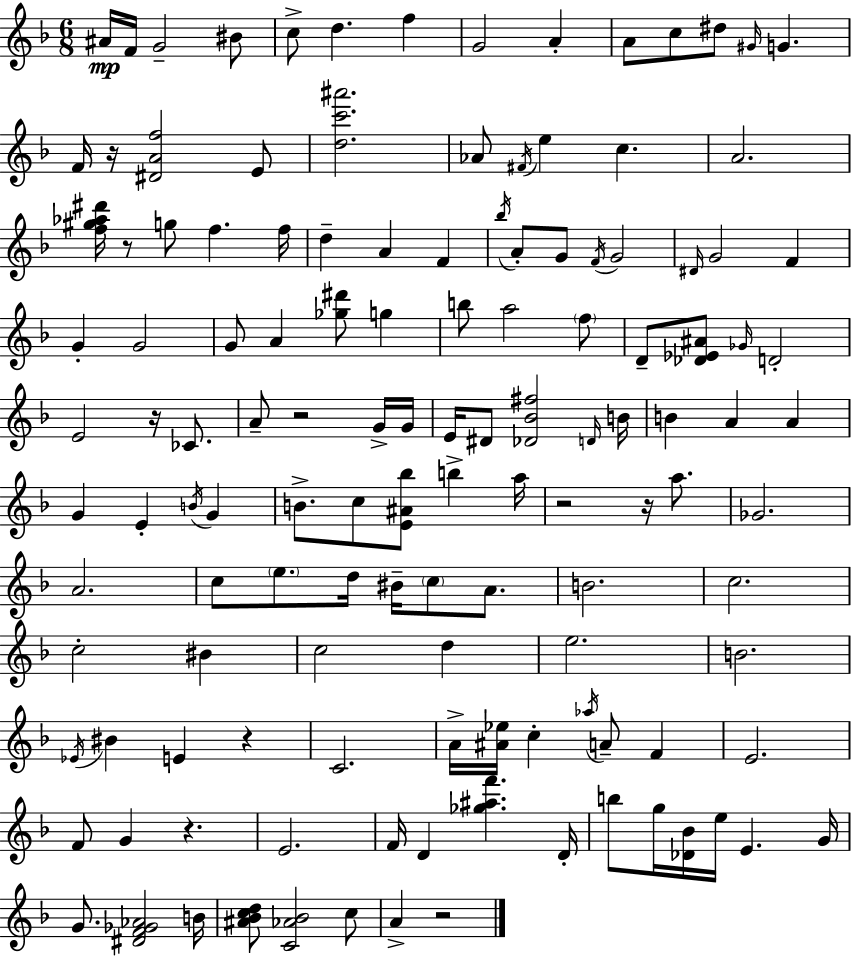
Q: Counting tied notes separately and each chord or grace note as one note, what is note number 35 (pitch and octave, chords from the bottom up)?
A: G4